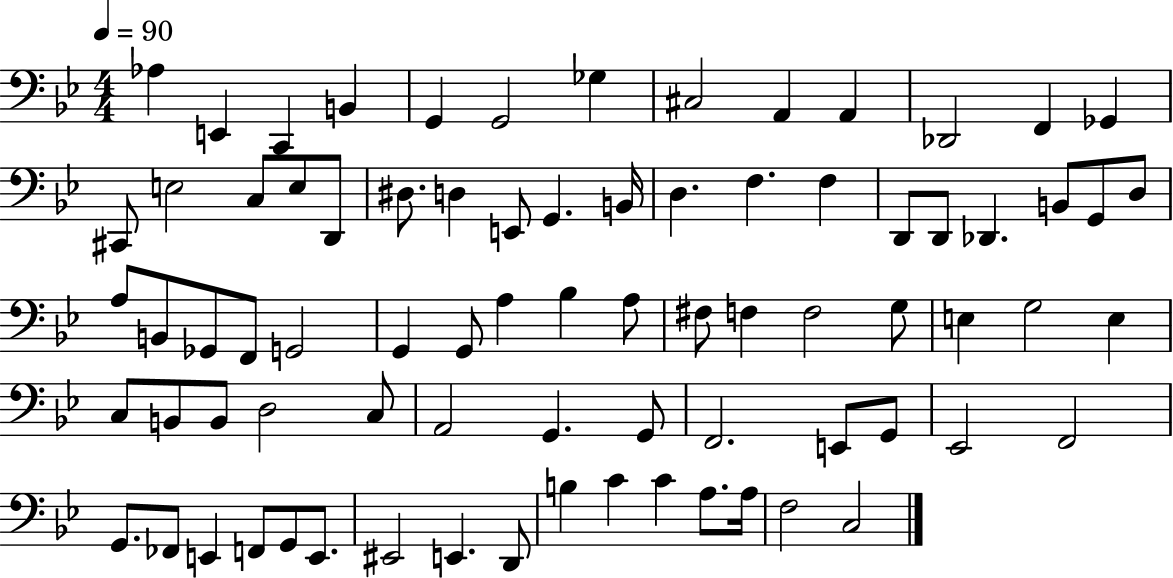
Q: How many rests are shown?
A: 0